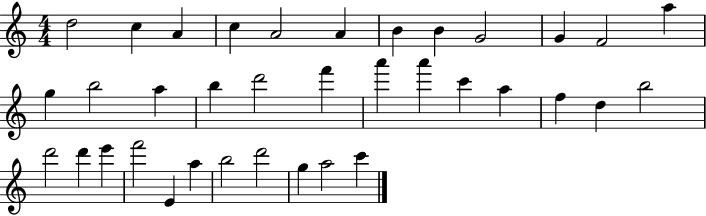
X:1
T:
M:4/4
L:1/8
K:C
d4 c2 A2 | c2 A4 A2 | B2 B2 G4 | G2 F4 a2 |
g2 b4 a2 | b2 d'4 f'2 | a'2 a'2 c'2 a2 | f2 d2 b4 |
d'4 d'2 e'2 | f'4 E2 a2 | b4 d'4 | g2 a4 c'2 |]